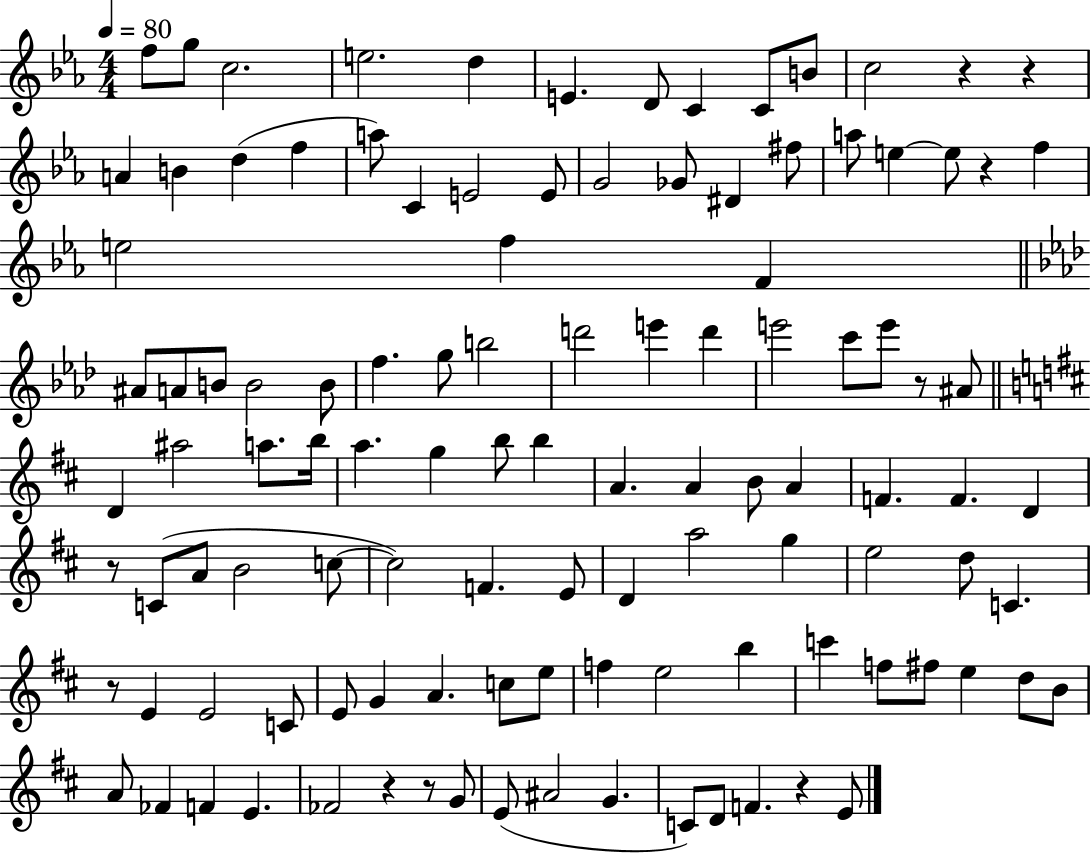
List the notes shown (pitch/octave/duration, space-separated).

F5/e G5/e C5/h. E5/h. D5/q E4/q. D4/e C4/q C4/e B4/e C5/h R/q R/q A4/q B4/q D5/q F5/q A5/e C4/q E4/h E4/e G4/h Gb4/e D#4/q F#5/e A5/e E5/q E5/e R/q F5/q E5/h F5/q F4/q A#4/e A4/e B4/e B4/h B4/e F5/q. G5/e B5/h D6/h E6/q D6/q E6/h C6/e E6/e R/e A#4/e D4/q A#5/h A5/e. B5/s A5/q. G5/q B5/e B5/q A4/q. A4/q B4/e A4/q F4/q. F4/q. D4/q R/e C4/e A4/e B4/h C5/e C5/h F4/q. E4/e D4/q A5/h G5/q E5/h D5/e C4/q. R/e E4/q E4/h C4/e E4/e G4/q A4/q. C5/e E5/e F5/q E5/h B5/q C6/q F5/e F#5/e E5/q D5/e B4/e A4/e Fb4/q F4/q E4/q. Fb4/h R/q R/e G4/e E4/e A#4/h G4/q. C4/e D4/e F4/q. R/q E4/e